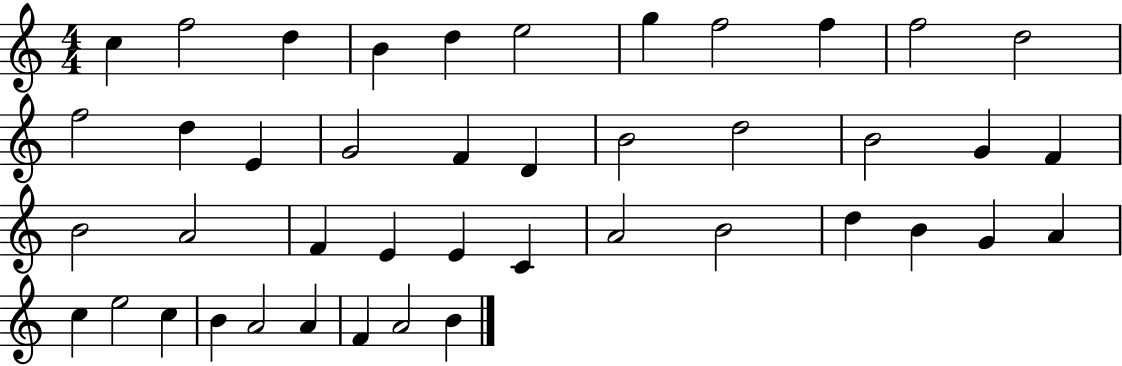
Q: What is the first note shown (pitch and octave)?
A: C5